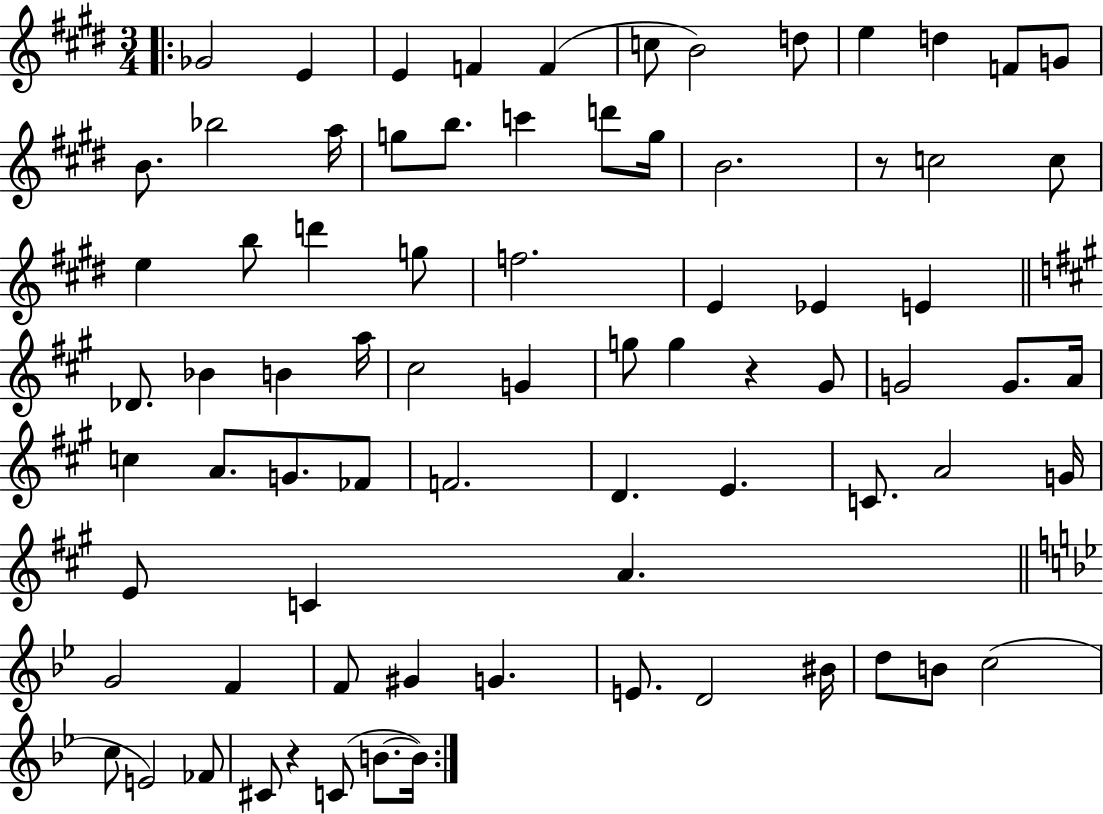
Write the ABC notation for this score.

X:1
T:
M:3/4
L:1/8
K:E
|: _G4 E2 | E2 =F2 (=F2 | =c B4) =d | e2 =d2 =F =G |
B3/2 _b4 a/2 | =g b3/2 =c'2 =d' =g/2 | B6 | z =c4 =c |
e2 b =d'2 =g | =f6 | E2 _E2 =E2 ||
K:A
_D3/2 _B2 =B2 a/2 | c4 =G2 | =g =g2 z2 ^G | =G4 =G3/2 A/2 |
=c2 A3/2 =G3/2 _F | =F6 | D3 E3 | =C3/2 A4 =G/2 |
E =C2 A3 ||
K:Gm
G4 F2 | F ^G2 =G3 | =E3/2 D4 ^B/2 | d =B (c4 |
c =E4) _F | ^C z2 (=C =B3/2- =B/2) :|